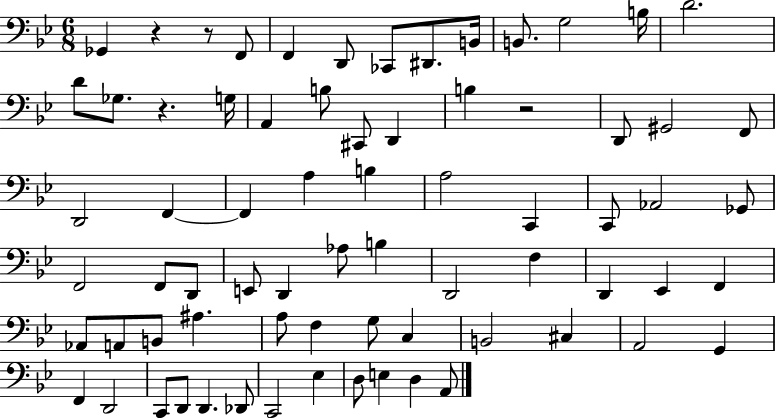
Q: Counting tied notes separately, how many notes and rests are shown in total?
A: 72